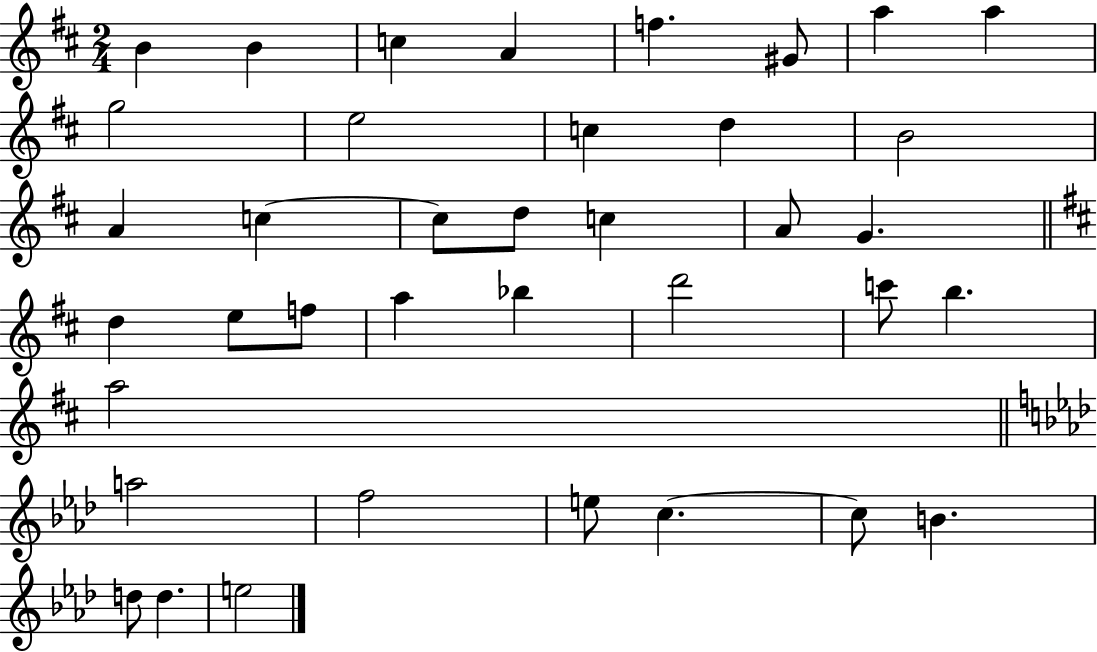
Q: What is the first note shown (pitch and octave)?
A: B4